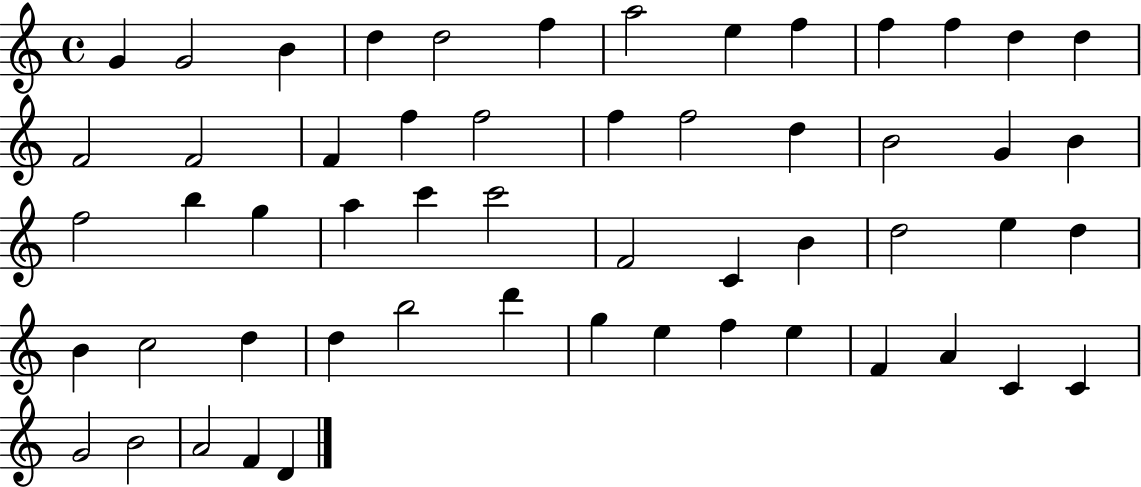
G4/q G4/h B4/q D5/q D5/h F5/q A5/h E5/q F5/q F5/q F5/q D5/q D5/q F4/h F4/h F4/q F5/q F5/h F5/q F5/h D5/q B4/h G4/q B4/q F5/h B5/q G5/q A5/q C6/q C6/h F4/h C4/q B4/q D5/h E5/q D5/q B4/q C5/h D5/q D5/q B5/h D6/q G5/q E5/q F5/q E5/q F4/q A4/q C4/q C4/q G4/h B4/h A4/h F4/q D4/q